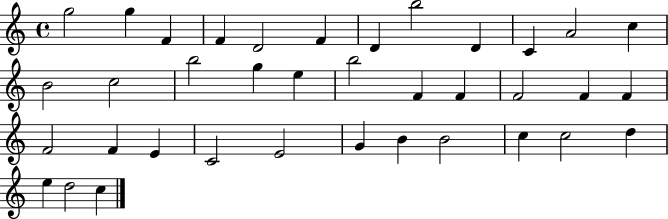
G5/h G5/q F4/q F4/q D4/h F4/q D4/q B5/h D4/q C4/q A4/h C5/q B4/h C5/h B5/h G5/q E5/q B5/h F4/q F4/q F4/h F4/q F4/q F4/h F4/q E4/q C4/h E4/h G4/q B4/q B4/h C5/q C5/h D5/q E5/q D5/h C5/q